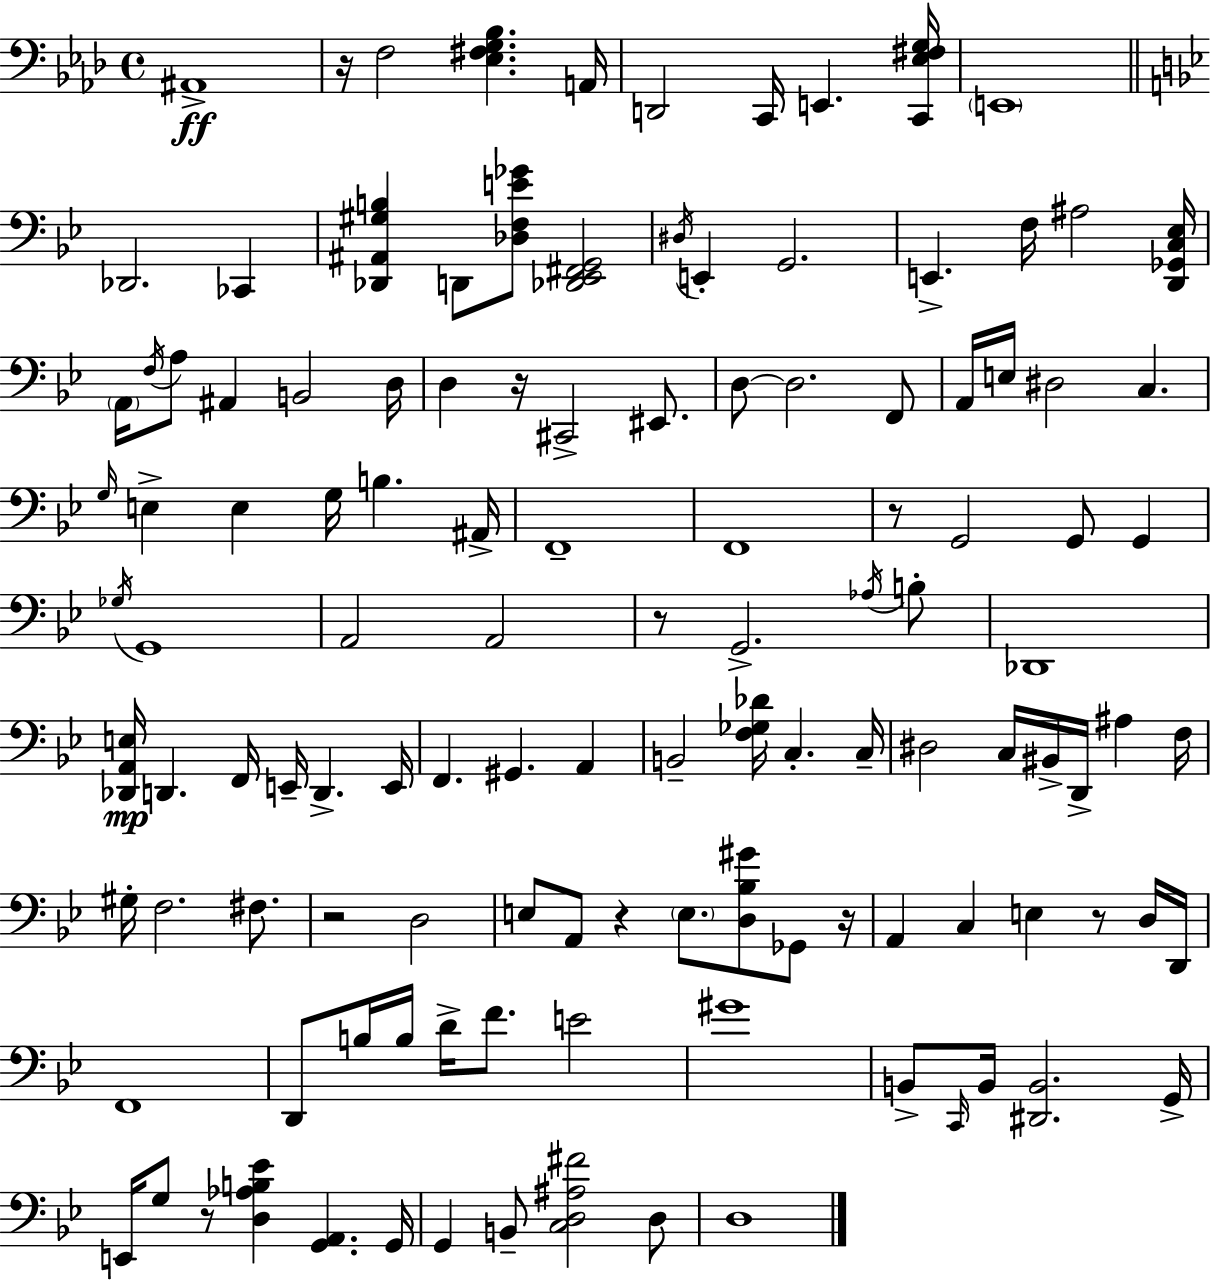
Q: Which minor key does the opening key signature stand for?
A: F minor